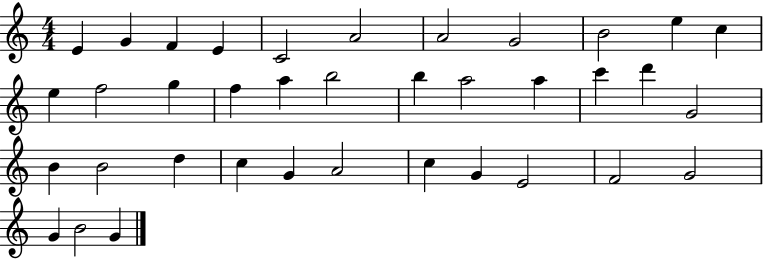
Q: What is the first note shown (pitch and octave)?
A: E4